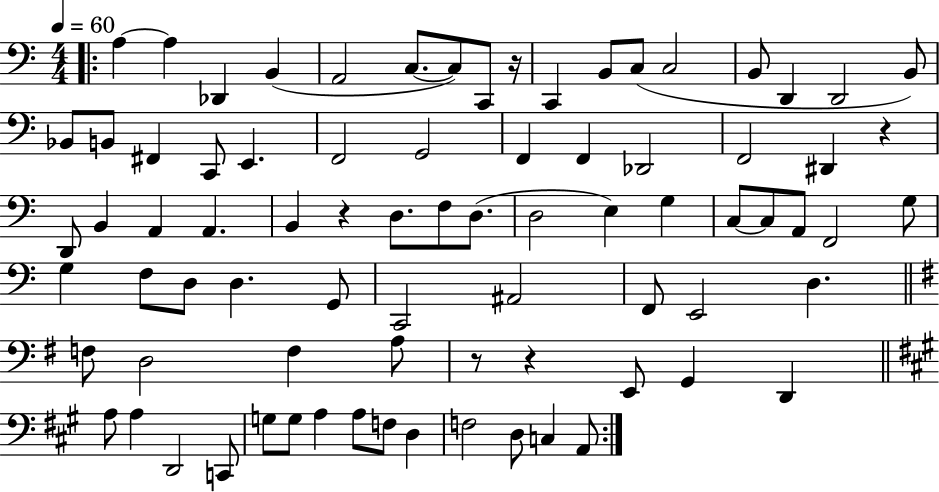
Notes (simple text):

A3/q A3/q Db2/q B2/q A2/h C3/e. C3/e C2/e R/s C2/q B2/e C3/e C3/h B2/e D2/q D2/h B2/e Bb2/e B2/e F#2/q C2/e E2/q. F2/h G2/h F2/q F2/q Db2/h F2/h D#2/q R/q D2/e B2/q A2/q A2/q. B2/q R/q D3/e. F3/e D3/e. D3/h E3/q G3/q C3/e C3/e A2/e F2/h G3/e G3/q F3/e D3/e D3/q. G2/e C2/h A#2/h F2/e E2/h D3/q. F3/e D3/h F3/q A3/e R/e R/q E2/e G2/q D2/q A3/e A3/q D2/h C2/e G3/e G3/e A3/q A3/e F3/e D3/q F3/h D3/e C3/q A2/e